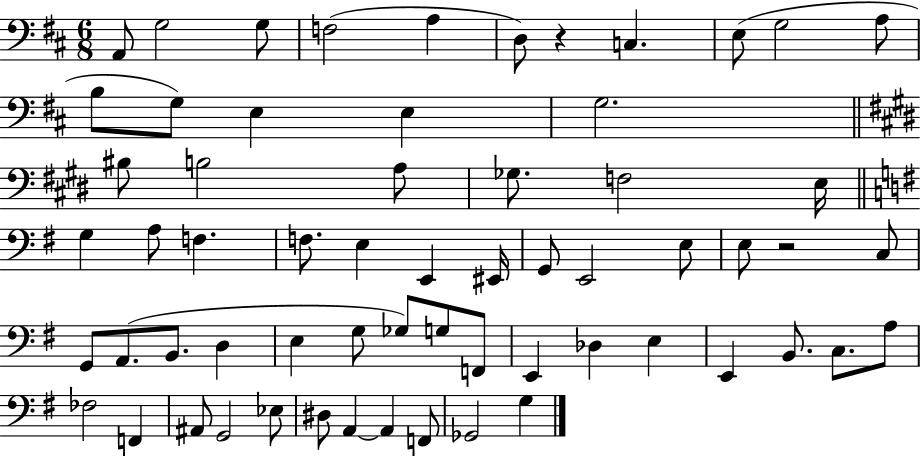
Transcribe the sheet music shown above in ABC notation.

X:1
T:
M:6/8
L:1/8
K:D clef=bass
A,, G,4 G, | (=F,4 A,2 | D,) z2 =C,3 | (E, G,4 A, |
B, G,) E,2 E,2 | G,6 ||
K:E clef=bass
^B, =B,4 A, | _G,3/2 =F,4 E,/2 ||
K:G clef=bass
G,2 A, =F,3 | =F,3/2 E,2 E,,2 ^E,,/2 | G,, E,,4 E, | E, z4 C, |
G,, (A,,3/2 B,,3/2 D,2 | E,2 G, _G,) =G, =F,, | E,,2 _D,2 E,2 | E,,2 B,,3/2 C,3/2 A, |
_F,4 =F,,2 | ^A,, G,,4 _E, | ^D, A,,2- A,,2 =F,, | _G,,4 =G,2 |]